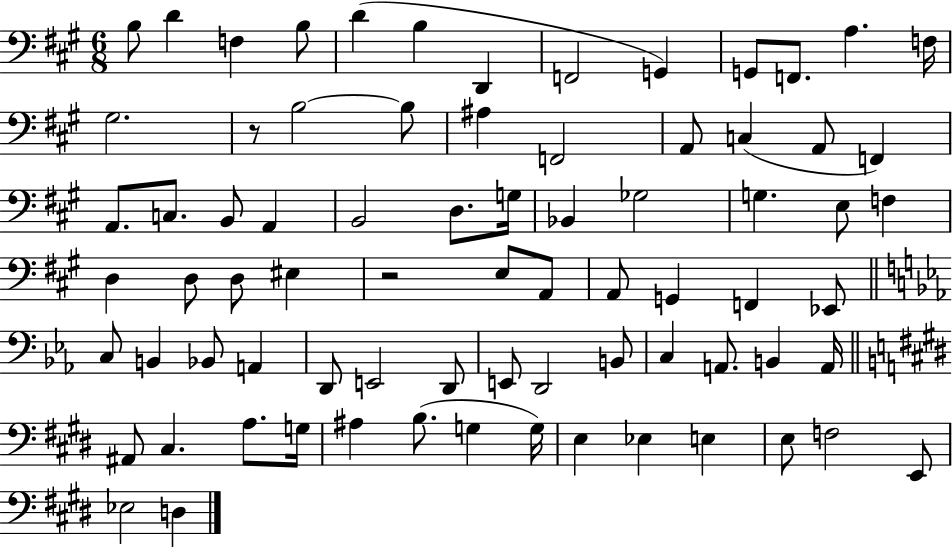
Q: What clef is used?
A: bass